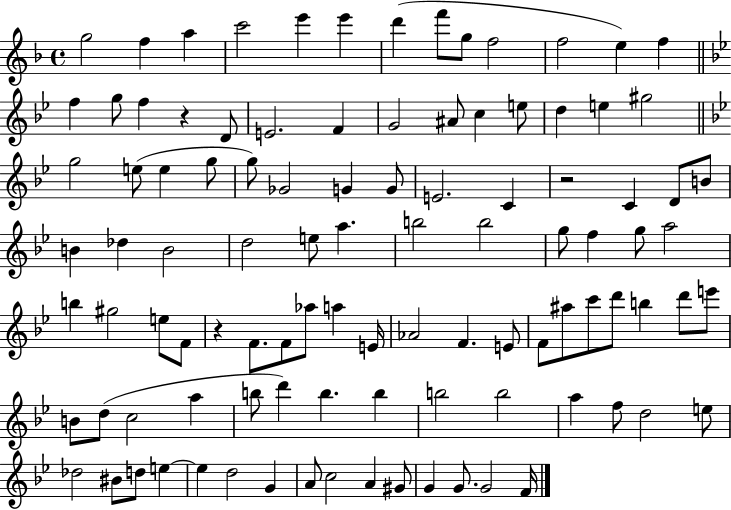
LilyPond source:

{
  \clef treble
  \time 4/4
  \defaultTimeSignature
  \key f \major
  g''2 f''4 a''4 | c'''2 e'''4 e'''4 | d'''4( f'''8 g''8 f''2 | f''2 e''4) f''4 | \break \bar "||" \break \key bes \major f''4 g''8 f''4 r4 d'8 | e'2. f'4 | g'2 ais'8 c''4 e''8 | d''4 e''4 gis''2 | \break \bar "||" \break \key bes \major g''2 e''8( e''4 g''8 | g''8) ges'2 g'4 g'8 | e'2. c'4 | r2 c'4 d'8 b'8 | \break b'4 des''4 b'2 | d''2 e''8 a''4. | b''2 b''2 | g''8 f''4 g''8 a''2 | \break b''4 gis''2 e''8 f'8 | r4 f'8. f'8 aes''8 a''4 e'16 | aes'2 f'4. e'8 | f'8 ais''8 c'''8 d'''8 b''4 d'''8 e'''8 | \break b'8 d''8( c''2 a''4 | b''8 d'''4) b''4. b''4 | b''2 b''2 | a''4 f''8 d''2 e''8 | \break des''2 bis'8 d''8 e''4~ | e''4 d''2 g'4 | a'8 c''2 a'4 gis'8 | g'4 g'8. g'2 f'16 | \break \bar "|."
}